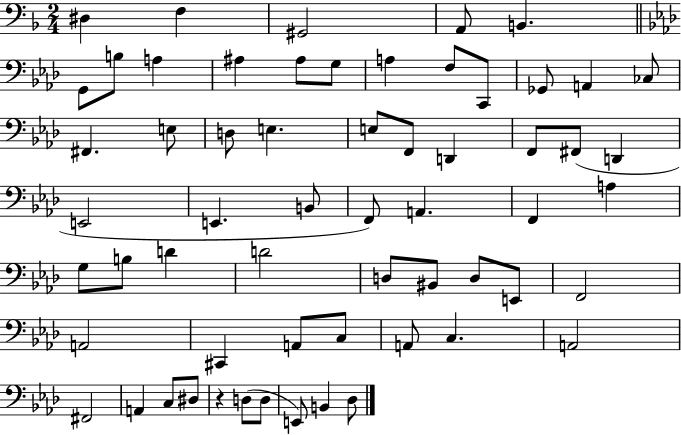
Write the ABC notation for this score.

X:1
T:
M:2/4
L:1/8
K:F clef=bass
^D,2 F,2 | ^G,,4 | A,, =B,,3 ||
K:Fm clef=bass
G,, =B, =A,2 | ^A,2 ^A, G, | =A,2 F, C,, | _G,, =A,,2 _C, |
^F,,3 =E, | =D, =E,3 | =E, F,, =D,,2 | F,, (^F,, =D,,2 |
=E,,4 | =E,,3 =B,, | F,,) =A,,3 | F,,2 =A,2 |
G, =B, =D2 | =D4 | =D, ^B,, =D, =E,, | F,,4 |
=A,,4 | ^C,,2 =A,, =C, | =A,, C,3 | =A,,4 |
^F,,4 | =A,,2 C, ^D, | z2 (=D, =D, | =E,,) =B,,2 D, |]